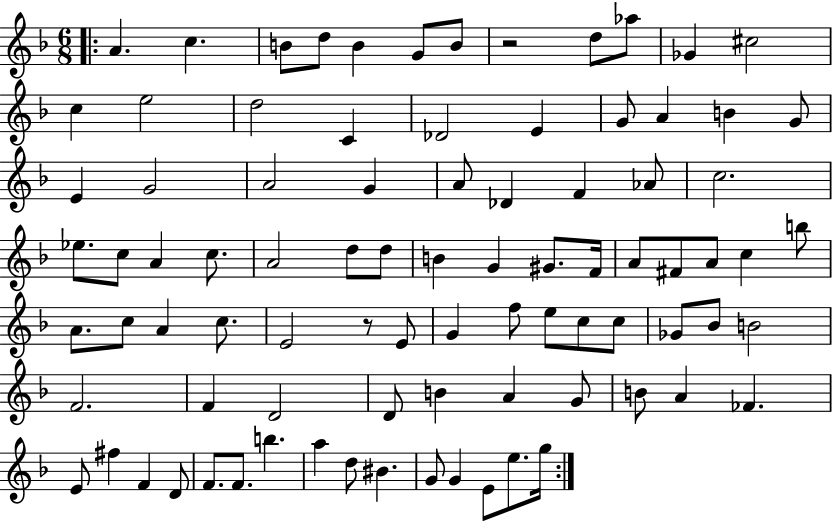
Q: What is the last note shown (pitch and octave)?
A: G5